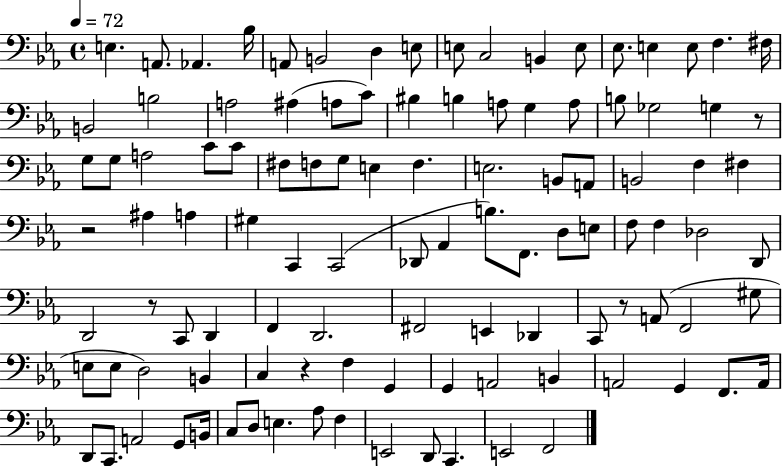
X:1
T:
M:C
L:1/8
Q:1/4=72
K:Eb clef=bass
=E,3 =A,,3/2 _A,,3 B,/2 | =A,, =B,,4 D,2 =E, | =E, C,4 =B,,2 =E, | E,3/2 =E,2 =E, F,3 ^F,/2 |
=B,,4 =B,4 | =A,4 (^A,2 =A, C) | ^B,2 =B,2 =A, G,2 =A, | =B, _G,4 =G,2 z |
G, G, =A,4 C C | ^F, =F, G, =E,2 =F,3 | =E,6 =B,, =A,, | =B,,4 F,2 ^F,2 |
z4 ^A,2 =A,2 | ^G,2 C,,2 (C,,4 | _D,, A,,2 =B,3/2) F,,3/2 =D, =E, | F, F,2 _D,4 =D,, |
D,,4 z C,, D,,2 | F,,2 D,,6 | ^F,,4 =E,,2 _D,,2 | C,, z (=A,, F,,4 ^G, |
=E, =E, D,4) =B,,2 | C,2 z2 F,2 G,,2 | G,,2 =A,,4 =B,,2 | =A,,4 G,,2 F,,3/2 =A,,/2 |
D,, C,,3/2 =A,,4 G,, =B,,/2 | C, D, =E,3 A, F,2 | =E,,4 D,, C,,3 | =E,,4 F,,4 |]